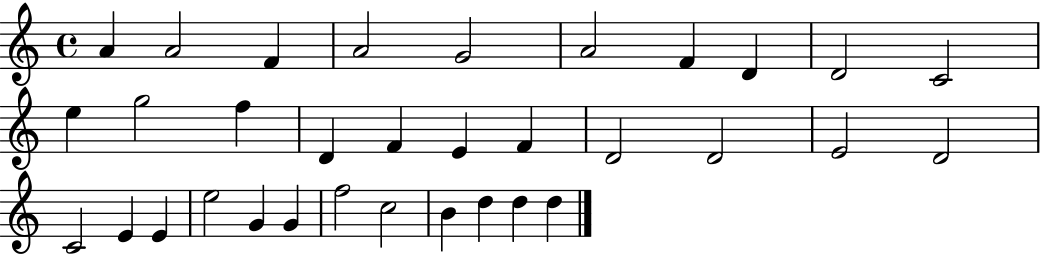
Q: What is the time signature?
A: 4/4